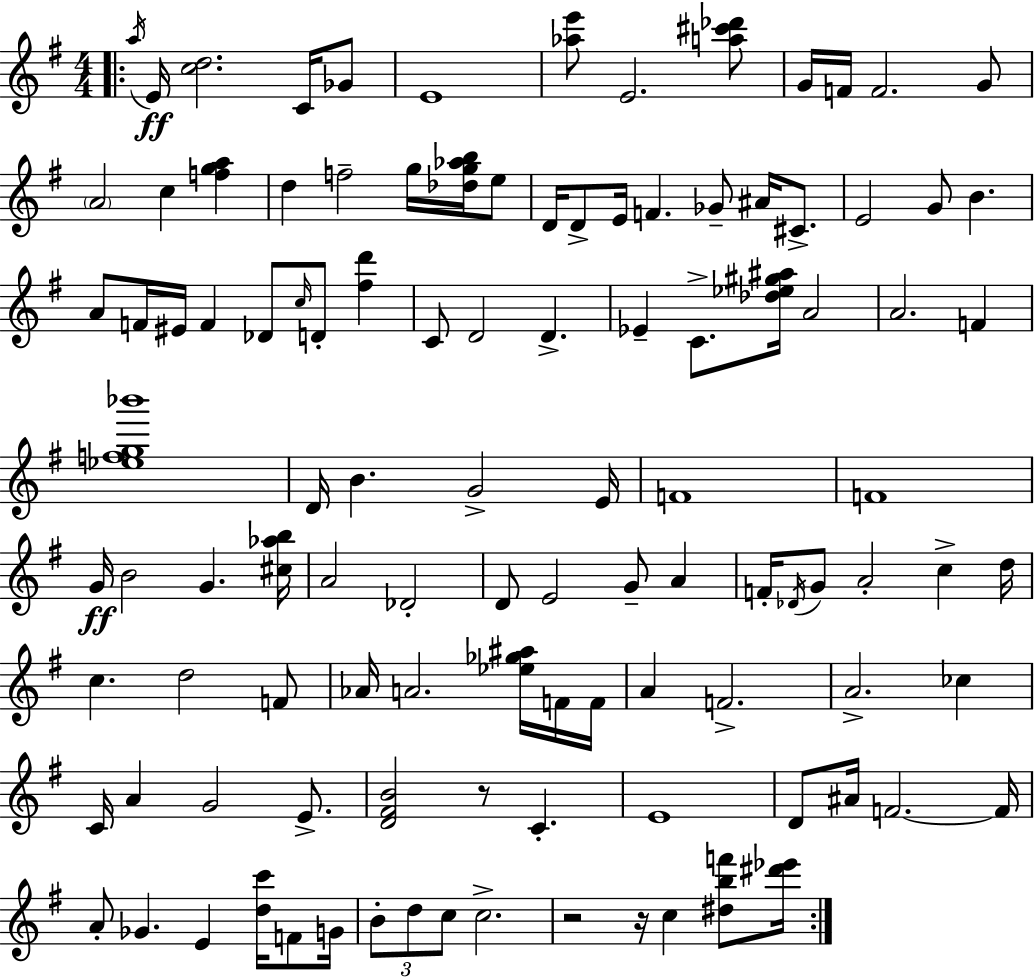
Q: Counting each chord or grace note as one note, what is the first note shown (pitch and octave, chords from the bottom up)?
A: A5